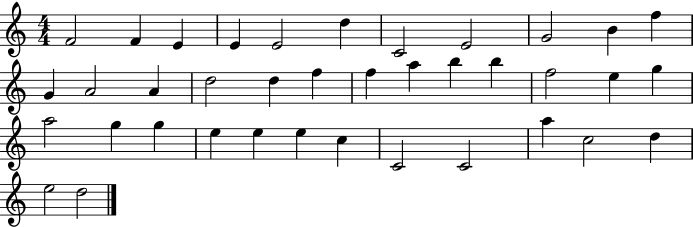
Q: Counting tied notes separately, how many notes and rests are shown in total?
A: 38